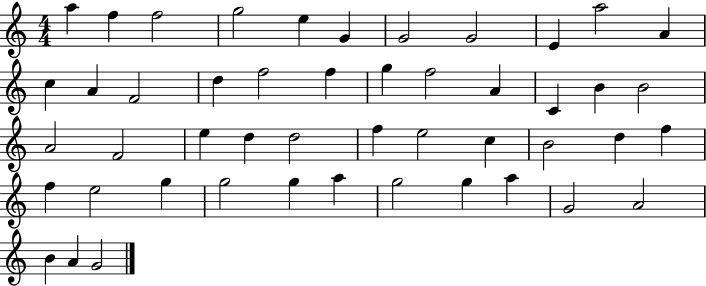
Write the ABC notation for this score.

X:1
T:
M:4/4
L:1/8
K:C
a2 f2 f4 | g4 e2 G2 | G4 G4 | E2 a4 A2 |
c2 A2 F4 | d2 f4 f2 | g2 f4 A2 | C2 B2 B4 |
A4 F4 | e2 d2 d4 | f2 e4 c2 | B4 d2 f2 |
f2 e4 g2 | g4 g2 a2 | g4 g2 a2 | G4 A4 |
B2 A2 G4 |]